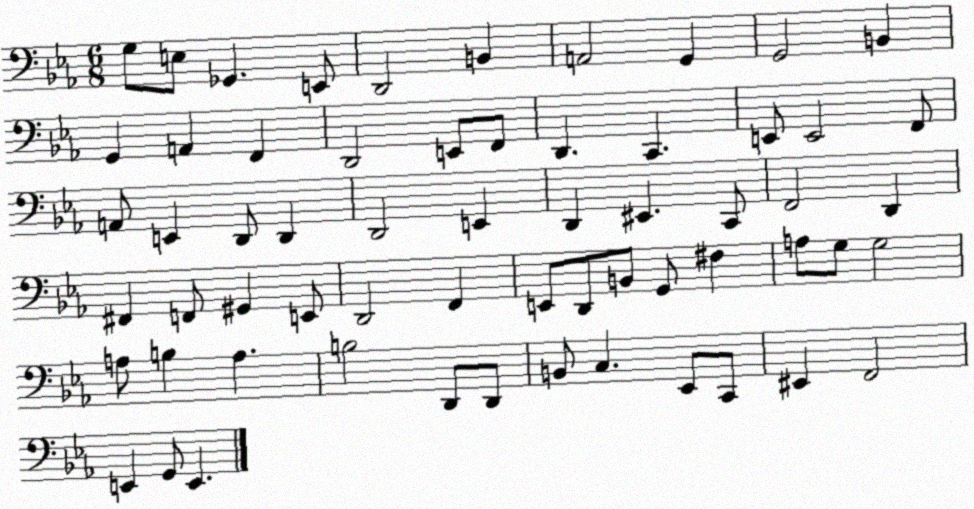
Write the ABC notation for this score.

X:1
T:
M:6/8
L:1/8
K:Eb clef=bass
G, =E, _G,,3 =E,, | D,,4 =B,,2 | =A,,4 G,,2 | G,,4 =B,,2 |
G,,2 =A,,2 F,,2 | D,,4 =E,, F,, | D,,3 C,,3 | =E,, =E,,4 F,, |
=A,, =E,,2 D,, D,,2 | D,,4 =E,,2 | D,,2 ^E,,3 C,, | F,,4 D,,2 |
^F,,2 =F,, ^G,,2 =E,, | D,,4 F,,2 | =E,, D,, =B,, G,, ^F,2 | =A, G, G,4 |
=A, =B,2 =A,3 | =B,4 D,, D,, | =B,, C,3 E,, C,, | ^E,,2 F,,4 |
=E,,2 G,, =E,,3 |]